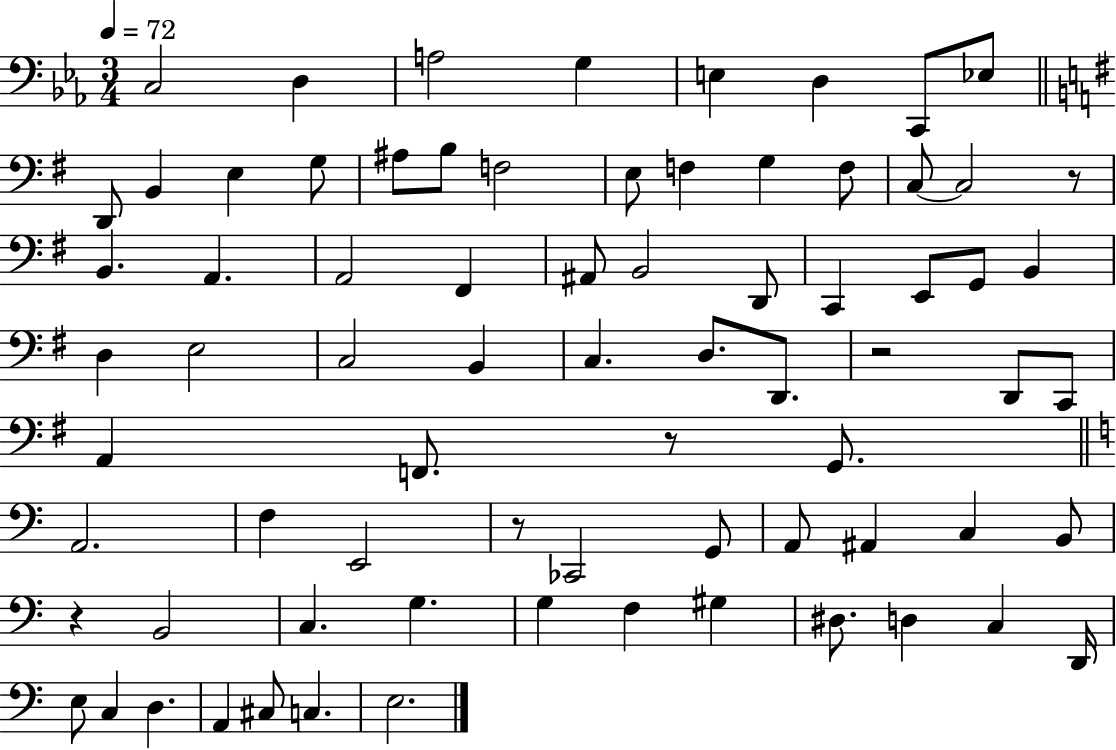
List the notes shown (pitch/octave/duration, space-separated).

C3/h D3/q A3/h G3/q E3/q D3/q C2/e Eb3/e D2/e B2/q E3/q G3/e A#3/e B3/e F3/h E3/e F3/q G3/q F3/e C3/e C3/h R/e B2/q. A2/q. A2/h F#2/q A#2/e B2/h D2/e C2/q E2/e G2/e B2/q D3/q E3/h C3/h B2/q C3/q. D3/e. D2/e. R/h D2/e C2/e A2/q F2/e. R/e G2/e. A2/h. F3/q E2/h R/e Cb2/h G2/e A2/e A#2/q C3/q B2/e R/q B2/h C3/q. G3/q. G3/q F3/q G#3/q D#3/e. D3/q C3/q D2/s E3/e C3/q D3/q. A2/q C#3/e C3/q. E3/h.